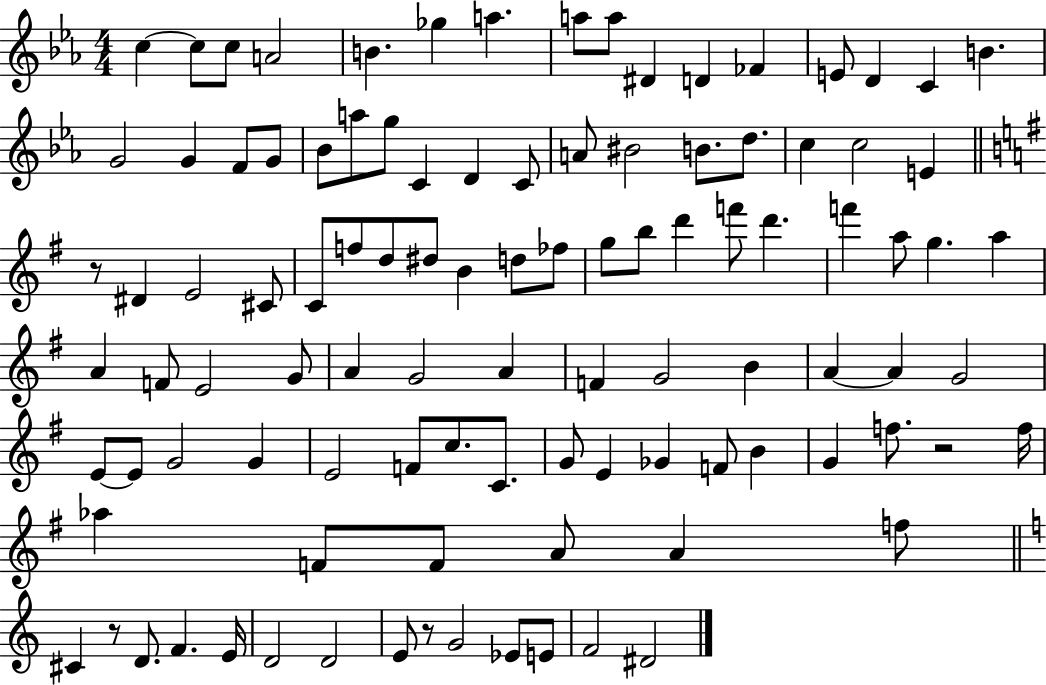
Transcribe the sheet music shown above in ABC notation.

X:1
T:
M:4/4
L:1/8
K:Eb
c2- c c =A4 | =B3 _g2 =a3 | =a =a ^D2 =D2 _F2 | =E D2 C2 =B3 |
G4 G2 F G | B =a g C2 D2 C | =A ^B4 =B3/2 d3/2 | c2 c4 =E2 ||
K:G
z ^D2 E4 ^C | C =f d ^d B2 =d _f | g b d'2 =f' d'3 | =f'2 a g3 a2 |
A2 =F E4 G | A2 G4 A2 | =F2 G4 B2 | A2- A2 G4 |
E- E G4 G2 | E4 =F c3/2 C3/2 | G E2 _G2 =F B2 | G2 =f3/2 z4 =f/2 |
_a2 =F =F =A =A2 =f ||
K:Am
^C2 z D3/2 F3 E/2 | D4 D4 | E z G4 _E =E | F4 ^D4 |]